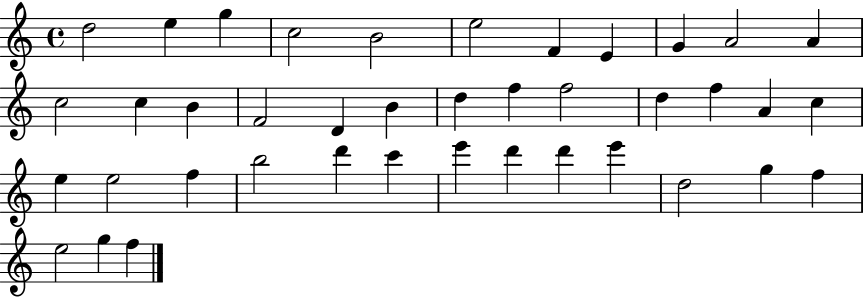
X:1
T:
M:C
L:1/8
K:C
d4 e2 g2 | c4 B4 | e4 F2 E2 | G2 A4 A2 |
c4 c2 B2 | F4 D2 B2 | d2 f2 f4 | d2 f2 A2 c2 |
e2 e4 f2 | b4 d'2 c'2 | e'2 d'2 d'2 e'2 | d4 g2 f2 |
e4 g2 f2 |]